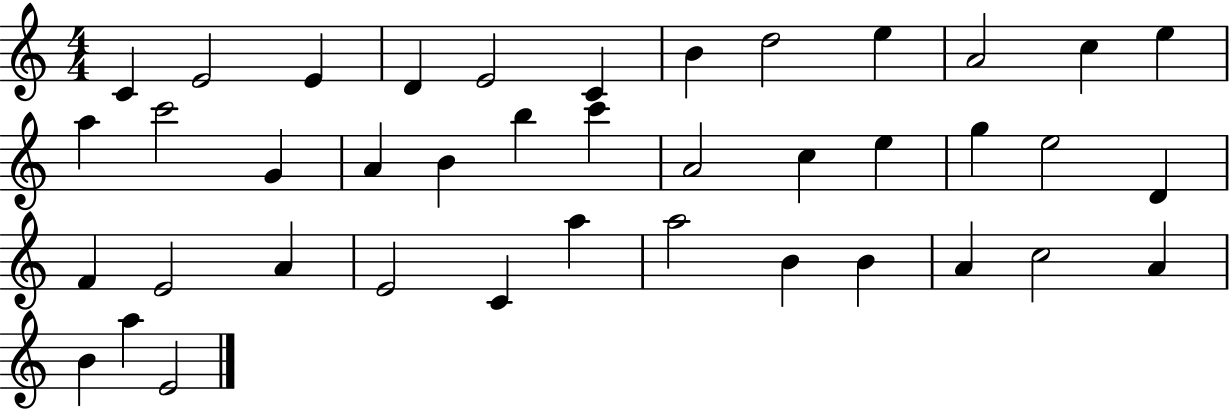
X:1
T:
M:4/4
L:1/8
K:C
C2 E4 E2 | D2 E4 C2 | B2 d4 e2 | A4 c2 e2 |
a2 c'4 G2 | A2 B2 b2 c'2 | A4 c2 e2 | g2 e4 D2 |
F2 E4 A2 | E4 C2 a2 | a4 B2 B2 | A2 c4 A2 |
B2 a2 E4 |]